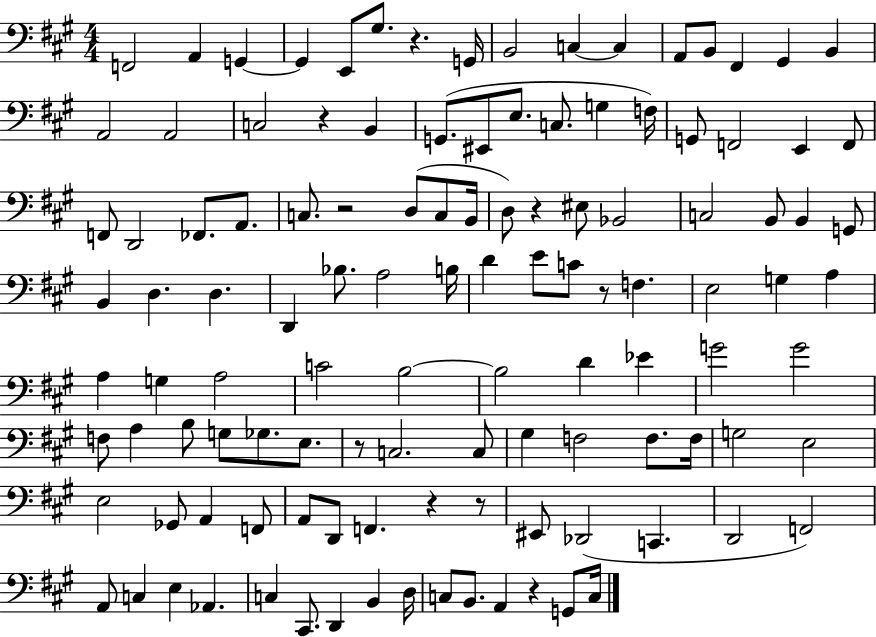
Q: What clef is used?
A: bass